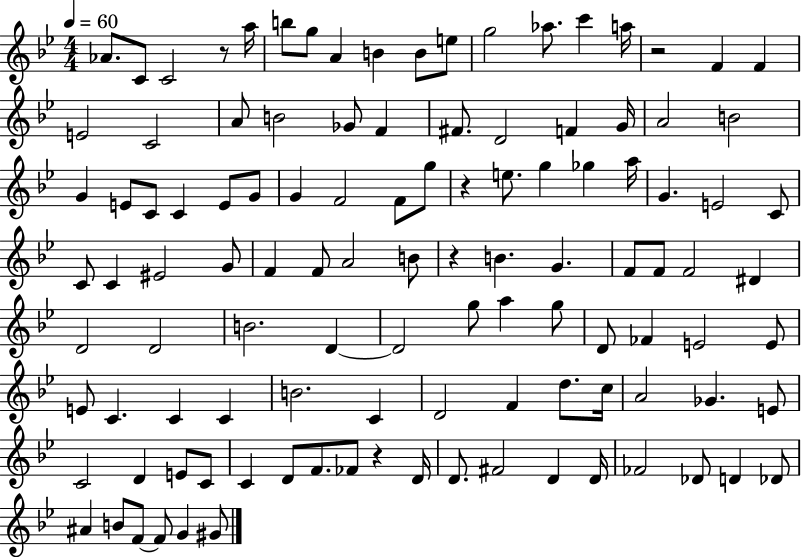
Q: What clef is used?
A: treble